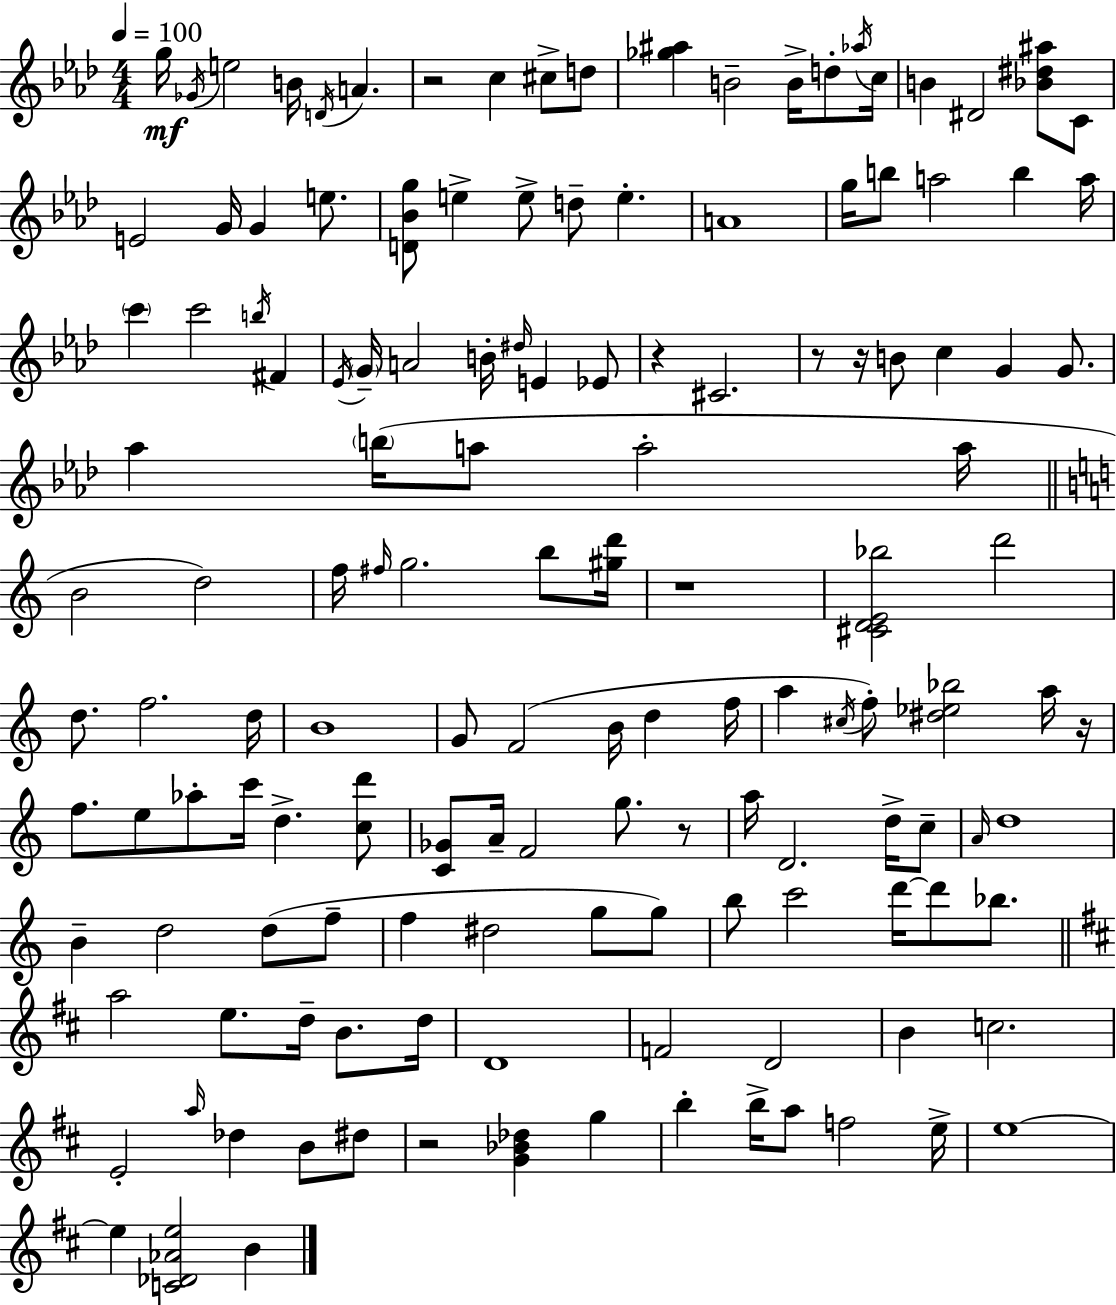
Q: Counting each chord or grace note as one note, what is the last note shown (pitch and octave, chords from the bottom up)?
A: B4